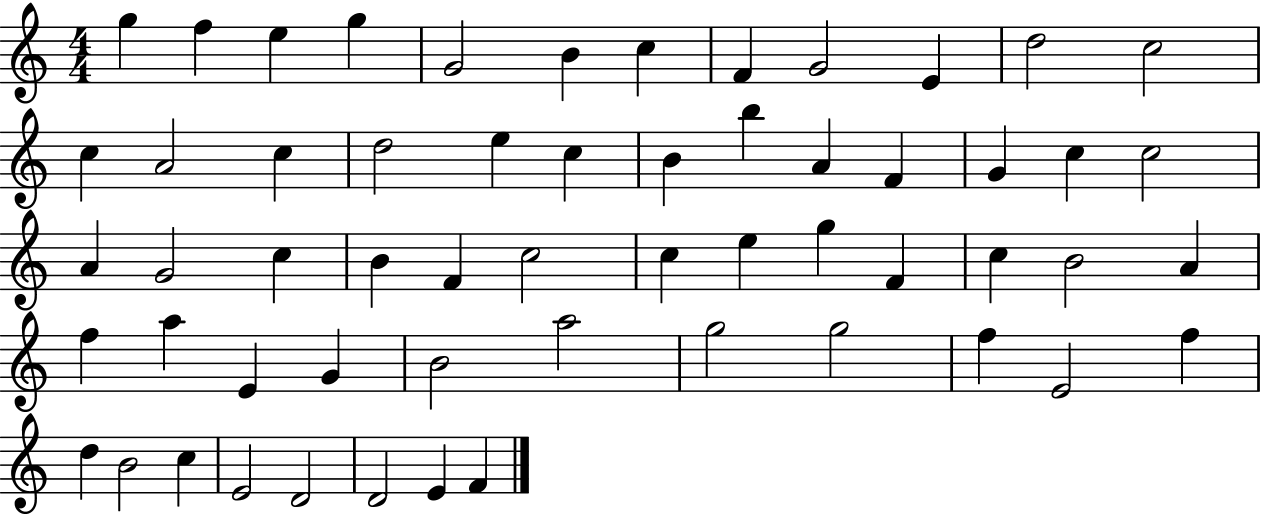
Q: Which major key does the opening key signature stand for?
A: C major